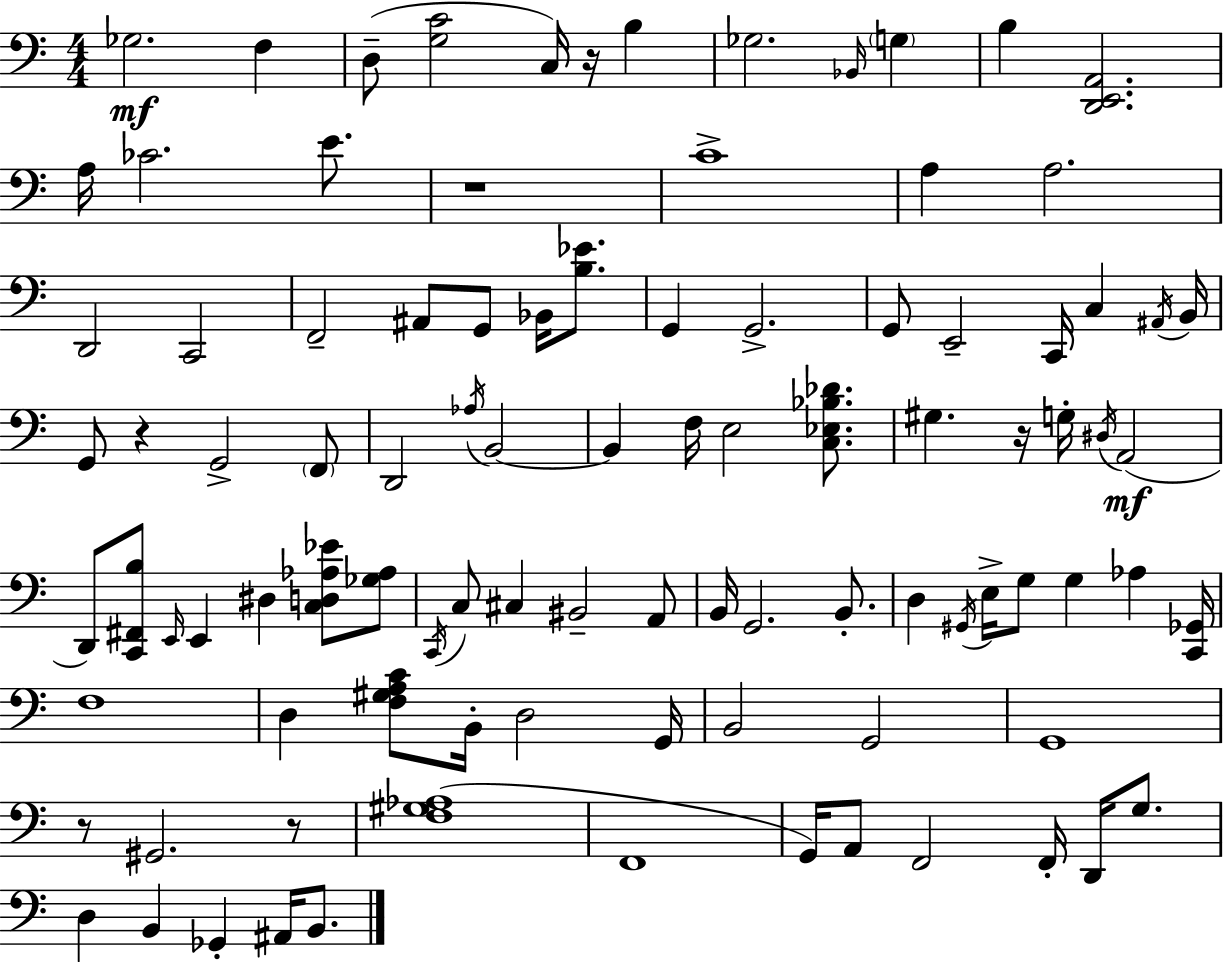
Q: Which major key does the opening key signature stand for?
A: C major